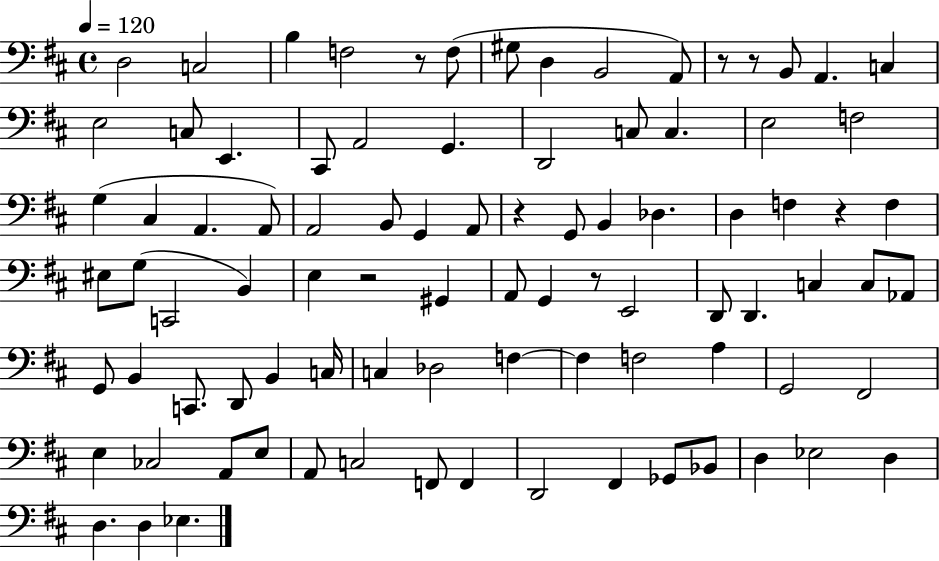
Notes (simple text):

D3/h C3/h B3/q F3/h R/e F3/e G#3/e D3/q B2/h A2/e R/e R/e B2/e A2/q. C3/q E3/h C3/e E2/q. C#2/e A2/h G2/q. D2/h C3/e C3/q. E3/h F3/h G3/q C#3/q A2/q. A2/e A2/h B2/e G2/q A2/e R/q G2/e B2/q Db3/q. D3/q F3/q R/q F3/q E#3/e G3/e C2/h B2/q E3/q R/h G#2/q A2/e G2/q R/e E2/h D2/e D2/q. C3/q C3/e Ab2/e G2/e B2/q C2/e. D2/e B2/q C3/s C3/q Db3/h F3/q F3/q F3/h A3/q G2/h F#2/h E3/q Cb3/h A2/e E3/e A2/e C3/h F2/e F2/q D2/h F#2/q Gb2/e Bb2/e D3/q Eb3/h D3/q D3/q. D3/q Eb3/q.